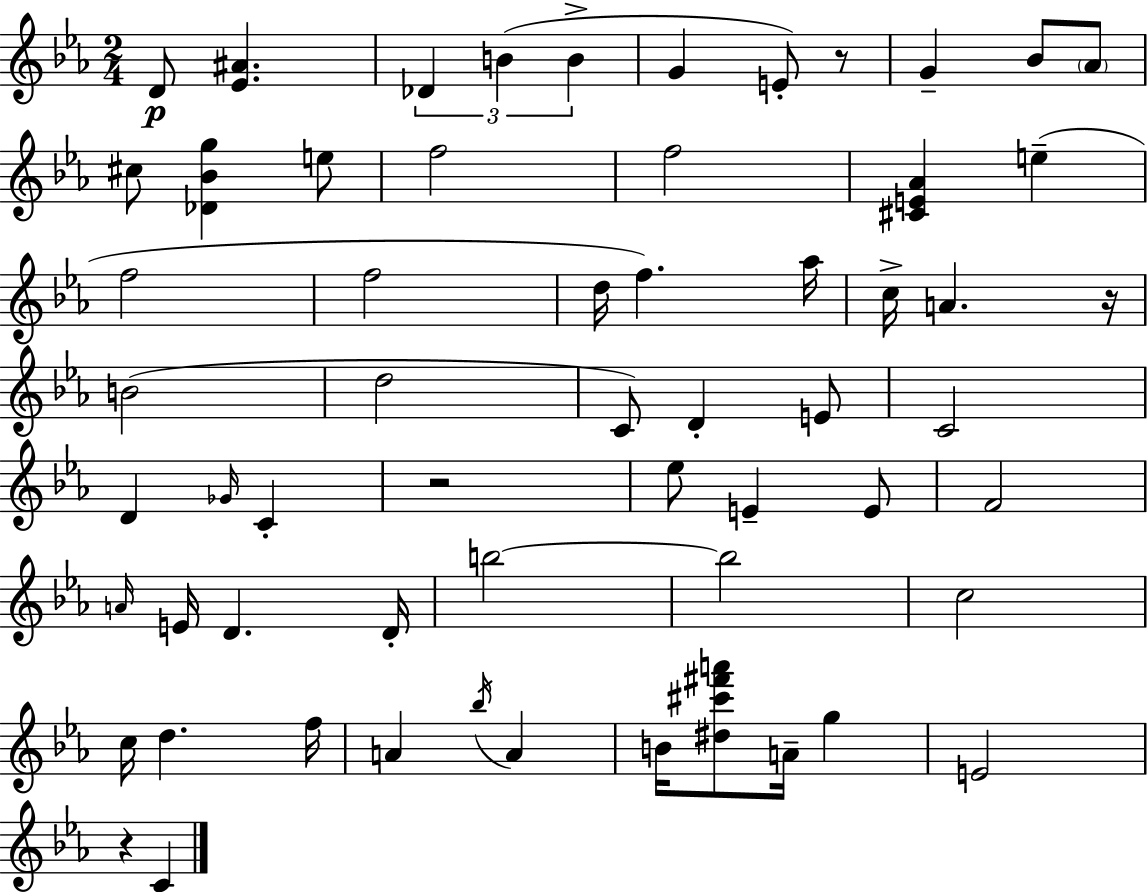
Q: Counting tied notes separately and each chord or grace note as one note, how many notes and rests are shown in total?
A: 60